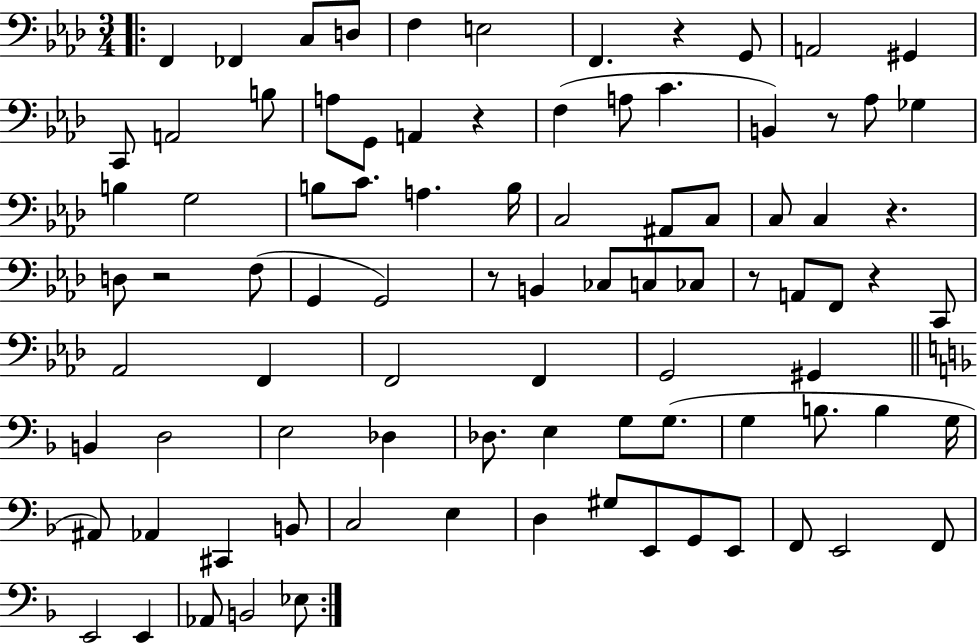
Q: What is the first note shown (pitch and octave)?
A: F2